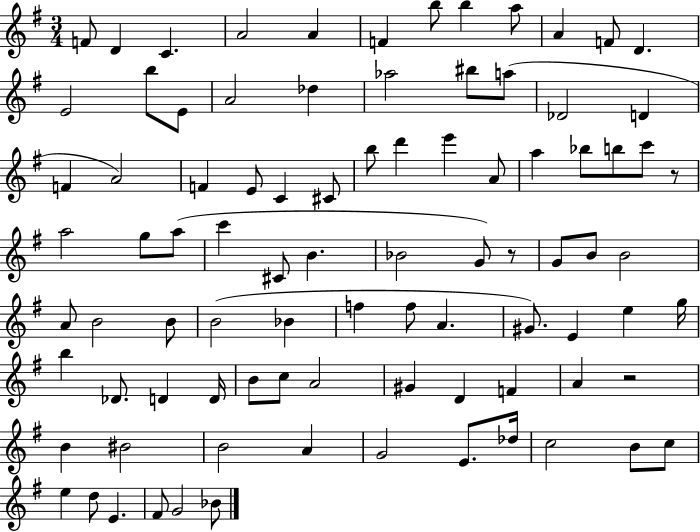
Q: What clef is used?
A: treble